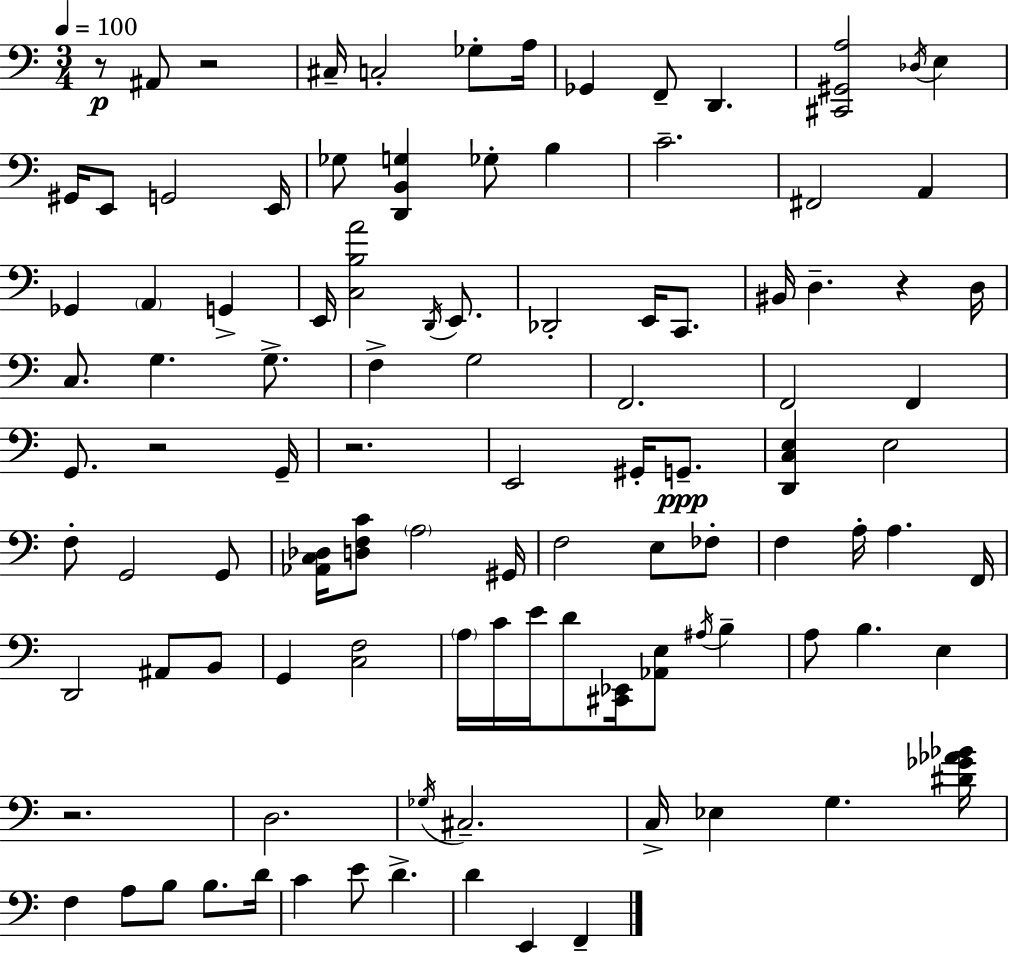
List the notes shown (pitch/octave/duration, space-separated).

R/e A#2/e R/h C#3/s C3/h Gb3/e A3/s Gb2/q F2/e D2/q. [C#2,G#2,A3]/h {Db3/s} E3/q G#2/s E2/e G2/h E2/s Gb3/e [D2,B2,G3]/q Gb3/e B3/q C4/h. F#2/h A2/q Gb2/q A2/q G2/q E2/s [C3,B3,A4]/h {D2/s} E2/e. Db2/h E2/s C2/e. B#2/s D3/q. R/q D3/s C3/e. G3/q. G3/e. F3/q G3/h F2/h. F2/h F2/q G2/e. R/h G2/s R/h. E2/h G#2/s G2/e. [D2,C3,E3]/q E3/h F3/e G2/h G2/e [Ab2,C3,Db3]/s [D3,F3,C4]/e A3/h G#2/s F3/h E3/e Fb3/e F3/q A3/s A3/q. F2/s D2/h A#2/e B2/e G2/q [C3,F3]/h A3/s C4/s E4/s D4/e [C#2,Eb2]/s [Ab2,E3]/e {A#3/s} B3/q A3/e B3/q. E3/q R/h. D3/h. {Gb3/s} C#3/h. C3/s Eb3/q G3/q. [D#4,Gb4,Ab4,Bb4]/s F3/q A3/e B3/e B3/e. D4/s C4/q E4/e D4/q. D4/q E2/q F2/q